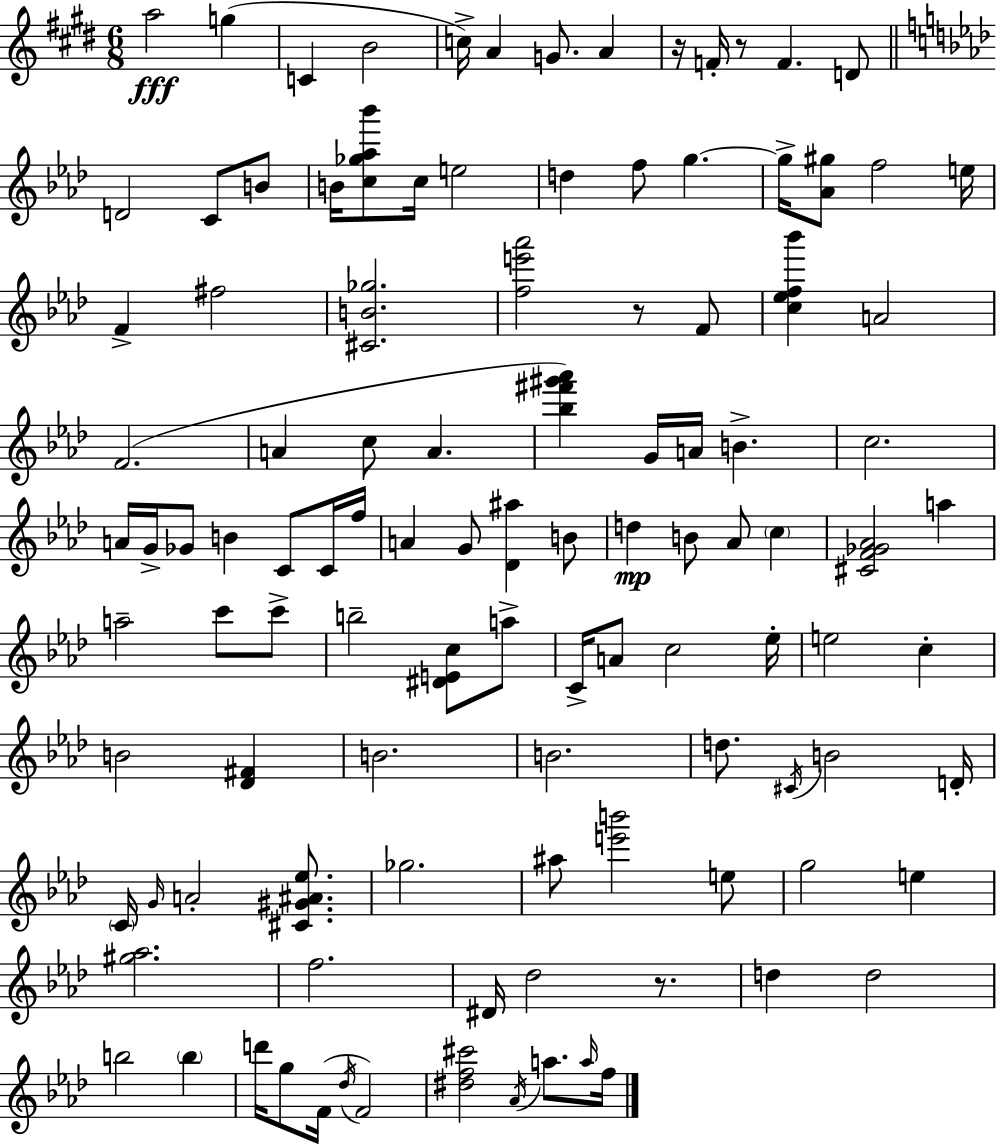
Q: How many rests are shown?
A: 4